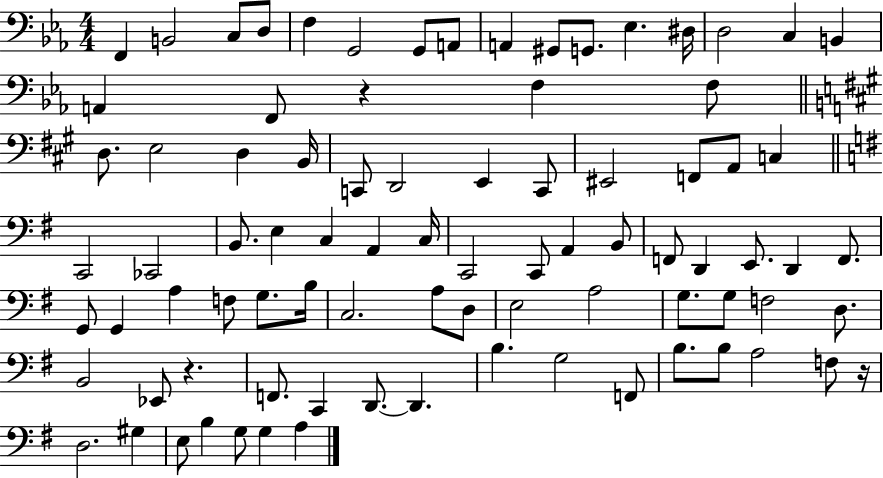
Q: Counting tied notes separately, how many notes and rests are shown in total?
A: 86